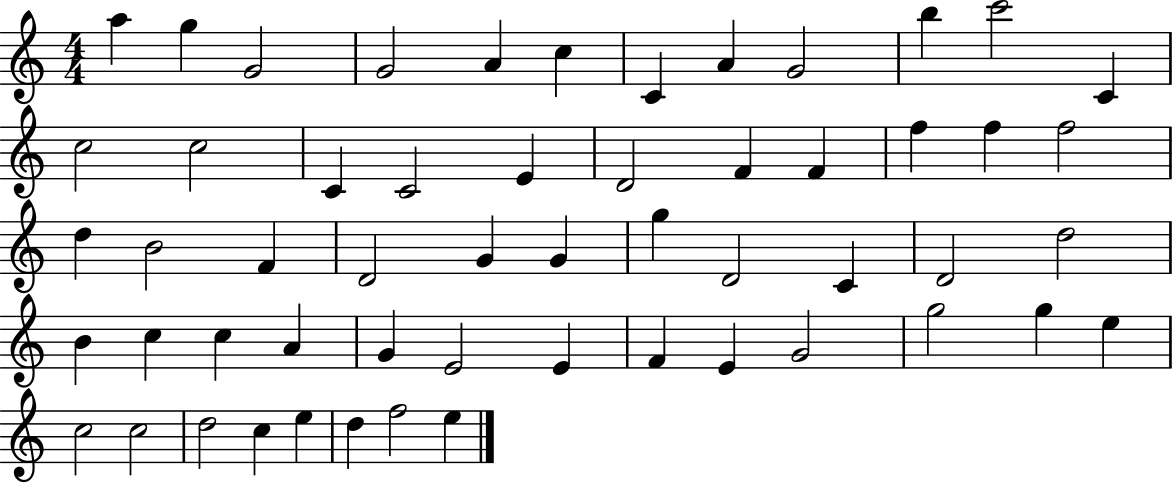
{
  \clef treble
  \numericTimeSignature
  \time 4/4
  \key c \major
  a''4 g''4 g'2 | g'2 a'4 c''4 | c'4 a'4 g'2 | b''4 c'''2 c'4 | \break c''2 c''2 | c'4 c'2 e'4 | d'2 f'4 f'4 | f''4 f''4 f''2 | \break d''4 b'2 f'4 | d'2 g'4 g'4 | g''4 d'2 c'4 | d'2 d''2 | \break b'4 c''4 c''4 a'4 | g'4 e'2 e'4 | f'4 e'4 g'2 | g''2 g''4 e''4 | \break c''2 c''2 | d''2 c''4 e''4 | d''4 f''2 e''4 | \bar "|."
}